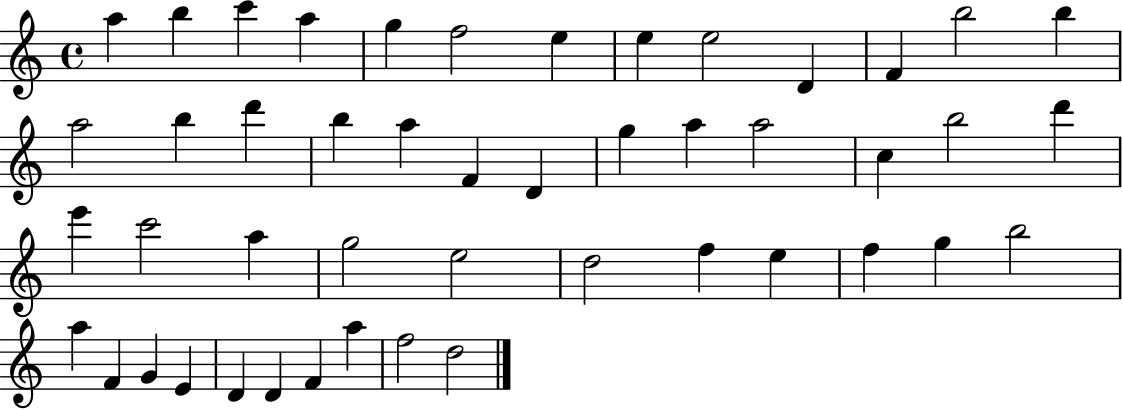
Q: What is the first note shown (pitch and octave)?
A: A5